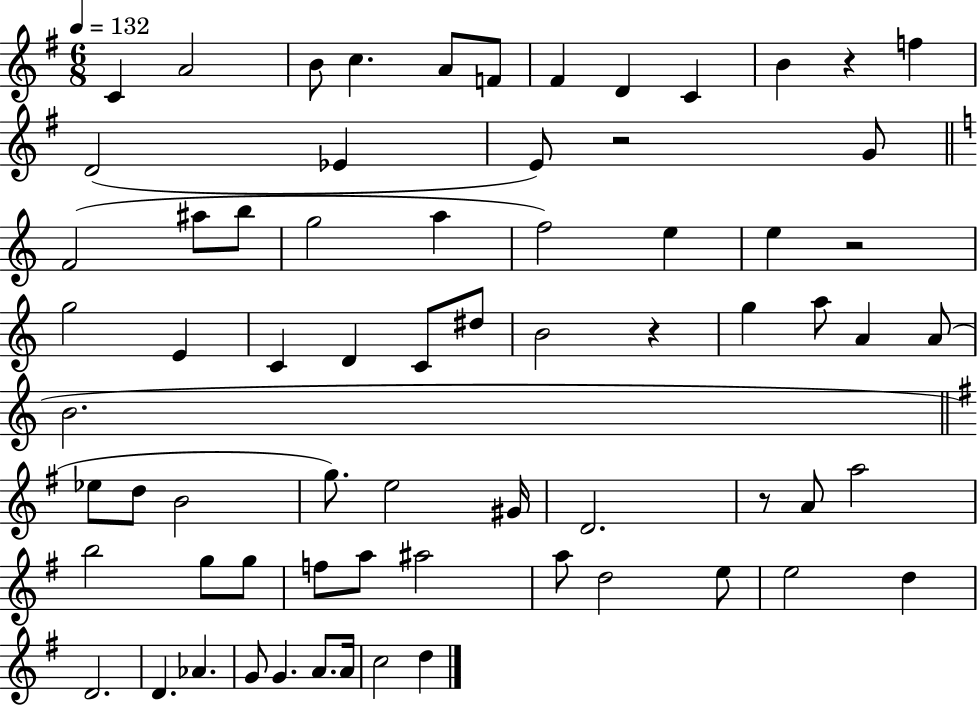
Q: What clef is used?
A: treble